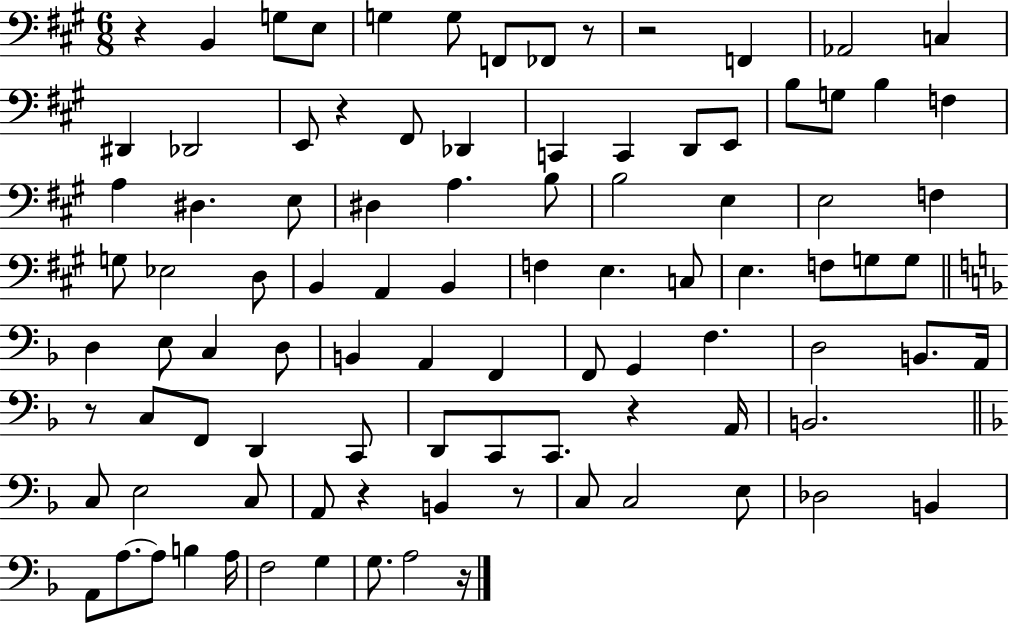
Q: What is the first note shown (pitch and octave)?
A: B2